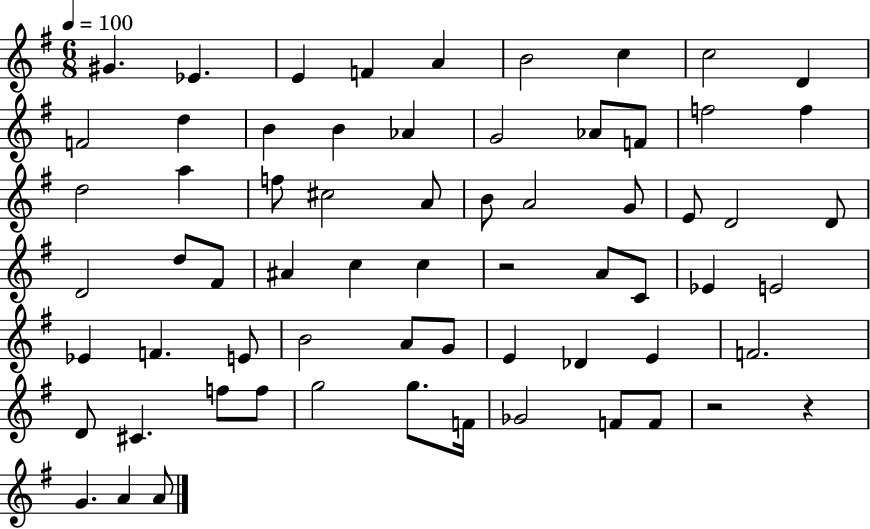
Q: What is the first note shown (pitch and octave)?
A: G#4